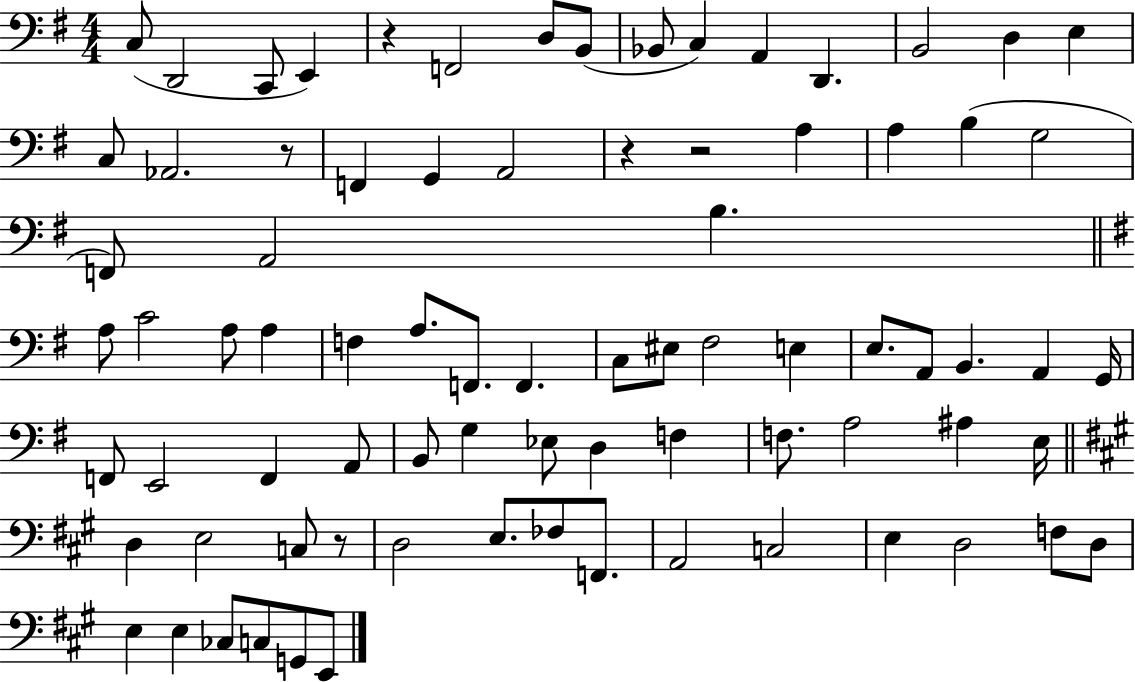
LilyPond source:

{
  \clef bass
  \numericTimeSignature
  \time 4/4
  \key g \major
  c8( d,2 c,8 e,4) | r4 f,2 d8 b,8( | bes,8 c4) a,4 d,4. | b,2 d4 e4 | \break c8 aes,2. r8 | f,4 g,4 a,2 | r4 r2 a4 | a4 b4( g2 | \break f,8) a,2 b4. | \bar "||" \break \key g \major a8 c'2 a8 a4 | f4 a8. f,8. f,4. | c8 eis8 fis2 e4 | e8. a,8 b,4. a,4 g,16 | \break f,8 e,2 f,4 a,8 | b,8 g4 ees8 d4 f4 | f8. a2 ais4 e16 | \bar "||" \break \key a \major d4 e2 c8 r8 | d2 e8. fes8 f,8. | a,2 c2 | e4 d2 f8 d8 | \break e4 e4 ces8 c8 g,8 e,8 | \bar "|."
}